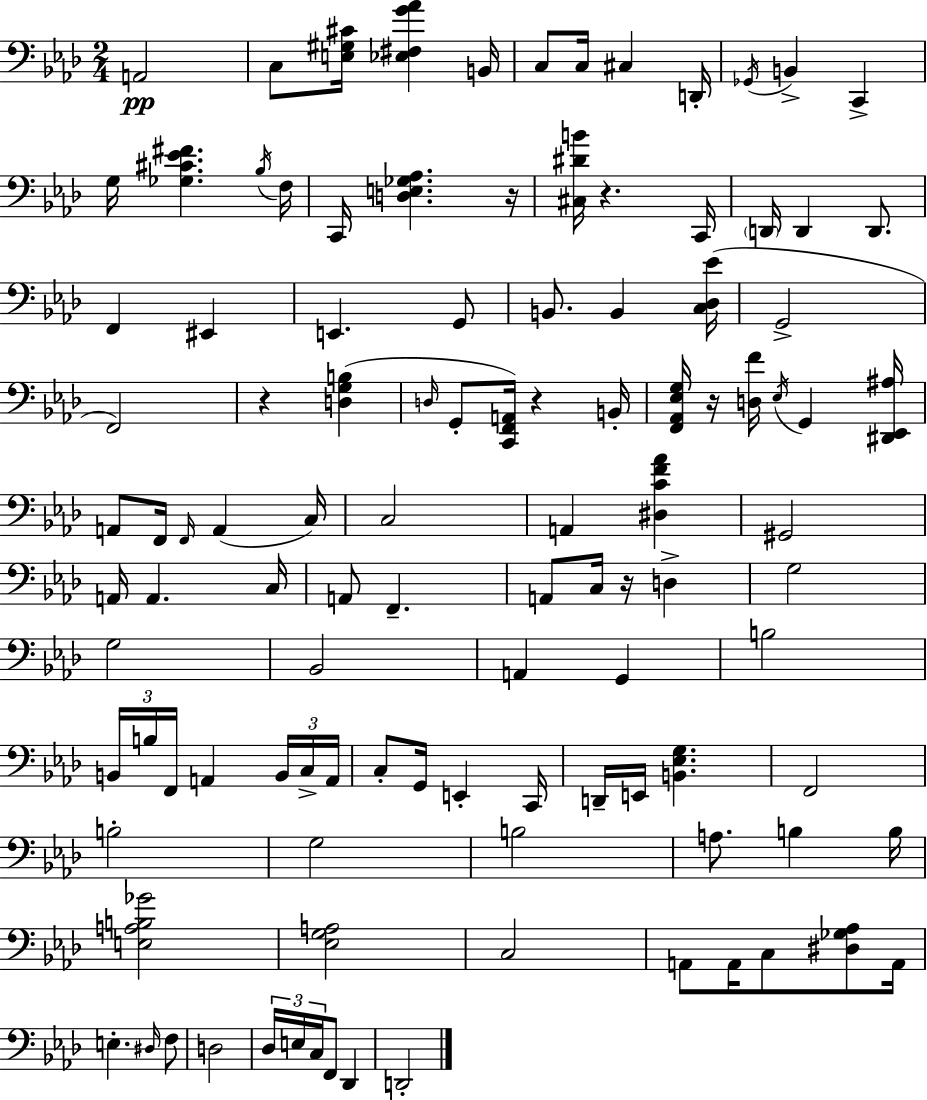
A2/h C3/e [E3,G#3,C#4]/s [Eb3,F#3,G4,Ab4]/q B2/s C3/e C3/s C#3/q D2/s {Gb2/s} B2/q C2/q G3/s [Gb3,C#4,Eb4,F#4]/q. {Bb3/s} F3/s C2/s [D3,E3,Gb3,Ab3]/q. R/s [C#3,D#4,B4]/s R/q. C2/s D2/s D2/q D2/e. F2/q E#2/q E2/q. G2/e B2/e. B2/q [C3,Db3,Eb4]/s G2/h F2/h R/q [D3,G3,B3]/q {D3/s} G2/e [C2,F2,A2]/s R/q B2/s [F2,Ab2,Eb3,G3]/s R/s [D3,F4]/s {Eb3/s} G2/q [D#2,Eb2,A#3]/s A2/e F2/s {F2/s} A2/q C3/s C3/h A2/q [D#3,C4,F4,Ab4]/q G#2/h A2/s A2/q. C3/s A2/e F2/q. A2/e C3/s R/s D3/q G3/h G3/h Bb2/h A2/q G2/q B3/h 3(B2/s B3/s F2/s) A2/q 3(B2/s C3/s A2/s) C3/e G2/s E2/q C2/s D2/s E2/s [B2,Eb3,G3]/q. F2/h B3/h G3/h B3/h A3/e. B3/q B3/s [E3,A3,B3,Gb4]/h [Eb3,G3,A3]/h C3/h A2/e A2/s C3/e [D#3,Gb3,Ab3]/e A2/s E3/q. {D#3/s} F3/e D3/h 3(Db3/s E3/s C3/s) F2/e Db2/q D2/h